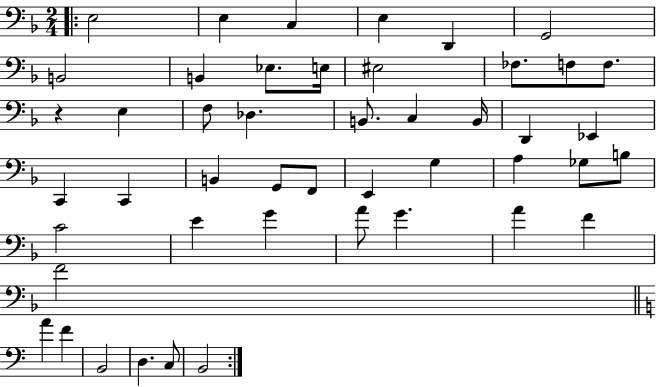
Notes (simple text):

E3/h E3/q C3/q E3/q D2/q G2/h B2/h B2/q Eb3/e. E3/s E#3/h Fb3/e. F3/e F3/e. R/q E3/q F3/e Db3/q. B2/e. C3/q B2/s D2/q Eb2/q C2/q C2/q B2/q G2/e F2/e E2/q G3/q A3/q Gb3/e B3/e C4/h E4/q G4/q A4/e G4/q. A4/q F4/q F4/h A4/q F4/q B2/h D3/q. C3/e B2/h